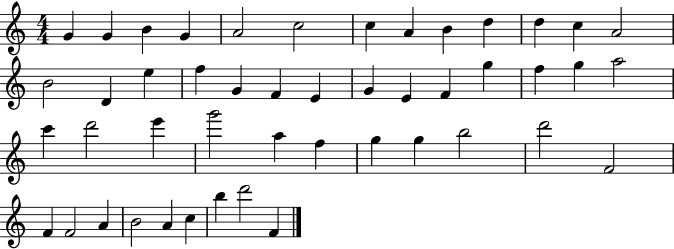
G4/q G4/q B4/q G4/q A4/h C5/h C5/q A4/q B4/q D5/q D5/q C5/q A4/h B4/h D4/q E5/q F5/q G4/q F4/q E4/q G4/q E4/q F4/q G5/q F5/q G5/q A5/h C6/q D6/h E6/q G6/h A5/q F5/q G5/q G5/q B5/h D6/h F4/h F4/q F4/h A4/q B4/h A4/q C5/q B5/q D6/h F4/q